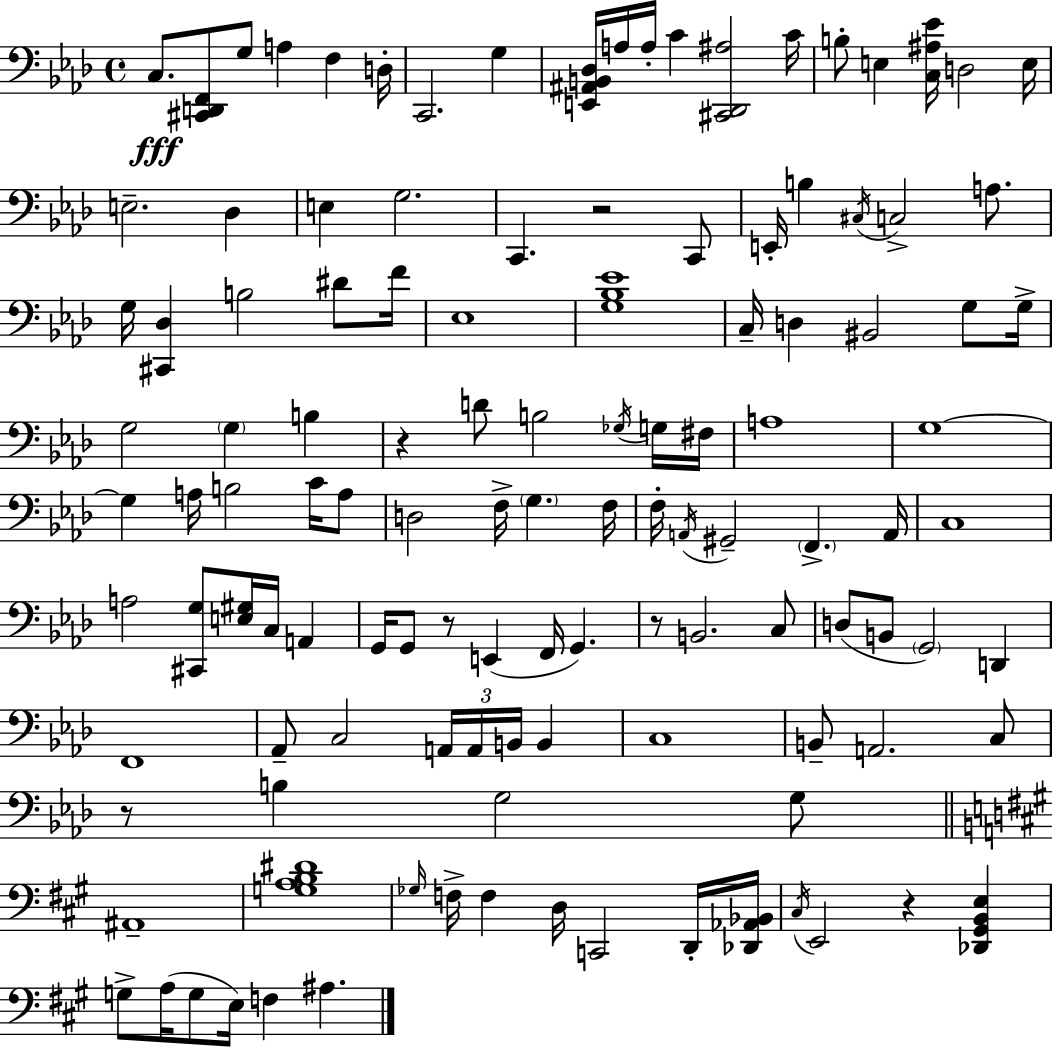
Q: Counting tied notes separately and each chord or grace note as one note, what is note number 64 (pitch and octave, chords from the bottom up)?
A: G#2